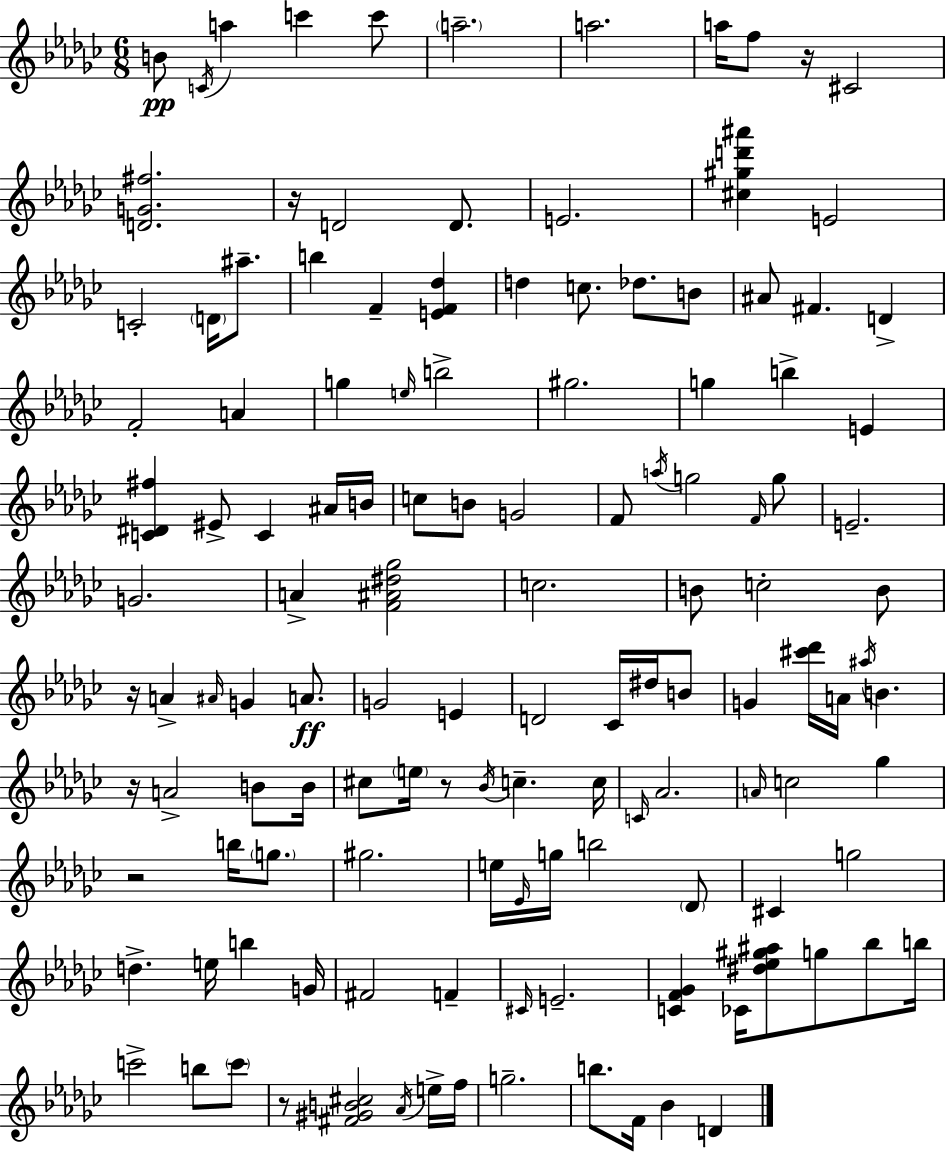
X:1
T:
M:6/8
L:1/8
K:Ebm
!pp!=B {/=C/2} =a2 =c'2 =c' | !tenuto!=a6 | =a6 | =a/2 f z/2 ^C4 |
[=D=G^f]6 | z/2 =D4 =D3/2 | =E6 | [^c^g=d'^a']2 =E4 |
.=C4 =D/2 !tenuto!^a3/2 | =b2 !tenuto!F2 [=EFd]2 | =d2 =c3/2 _d3/2 =B | ^A ^F3 !accent!=D2 |
.F4 =A2 | =g2 {=e/2} !accent!=b4 | ^g6 | =g2 !accent!=b2 =E2 |
[=C^D^f]2 !accent!^E =C2 ^A/2 =B/2 | =c =B =G4 | F {/=a/2} =g4 {F/2} =g | !tenuto!=E6 |
=G6 | !accent!=A2 [F^A^dg]4 | =c6 | =B .=c4 =B |
z/2 !accent!=A2 {^A/2} =G2 !ff!=A3/2 | =G4 =E2 | =D4 C/2 ^d/2 =B | =G2 [^c'd']/2 =A/2 {/^a/2} =B3 |
z/2 !accent!=A4 =B =B/2 | ^c =e/2 z {/B/2} !tenuto!=c3 =c/2 | {=C/2} A6 | {=A/2} =c4 g2 |
z4 =b/2 =g3/2 | ^g6 | =e/2 {_E/2} =g/2 =b4 D | ^C2 =g4 |
!accent!=d3 =e/2 =b2 =G/2 | ^F4 !tenuto!=F2 | {^C/2} !tenuto!=E6 | [=CFG]2 _C/2 [^de^g^a] =g b =b/2 |
!accent!=c'4 =b =c' | z [^F^G=B^c]4 {/A/2} !accent!=e/2 =f/2 | !tenuto!=g6 | =b3/2 F/2 _B2 =D2 |]